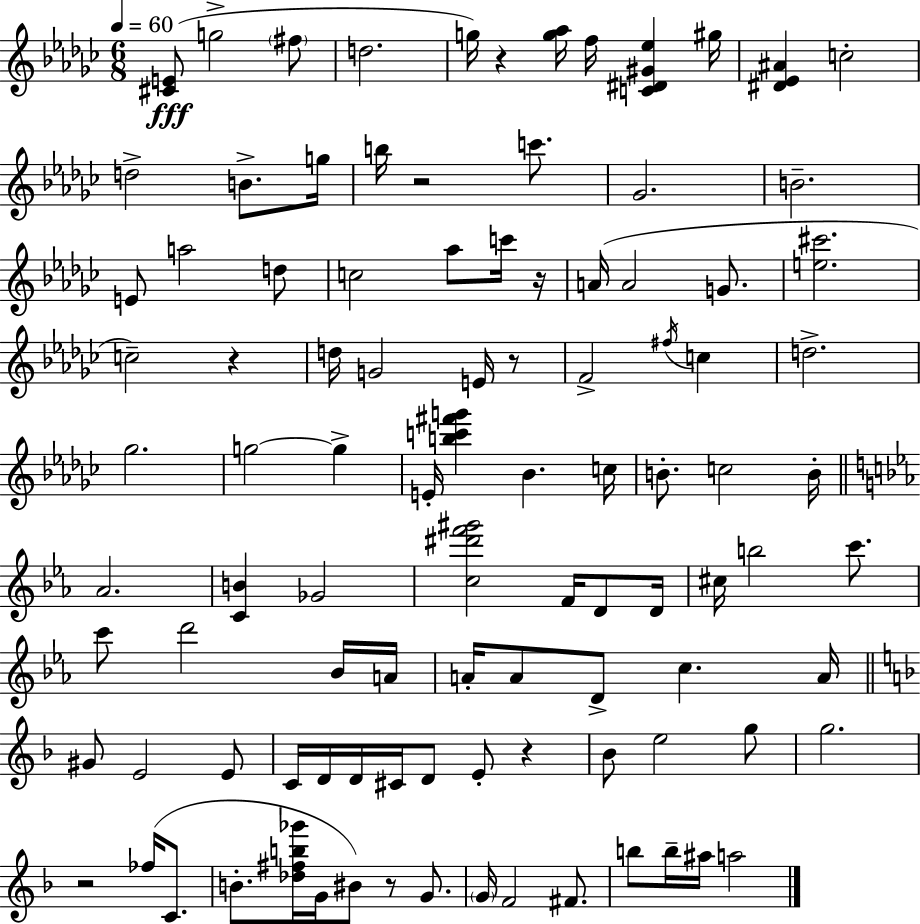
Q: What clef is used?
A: treble